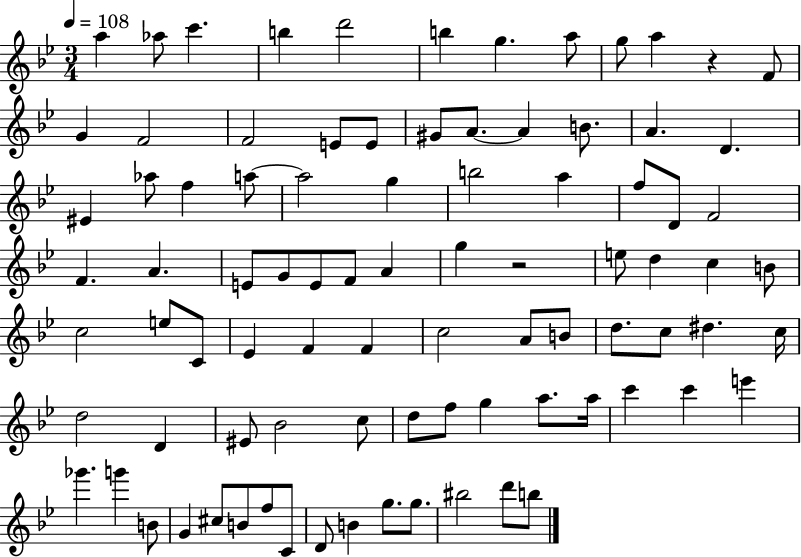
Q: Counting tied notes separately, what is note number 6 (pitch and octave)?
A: B5